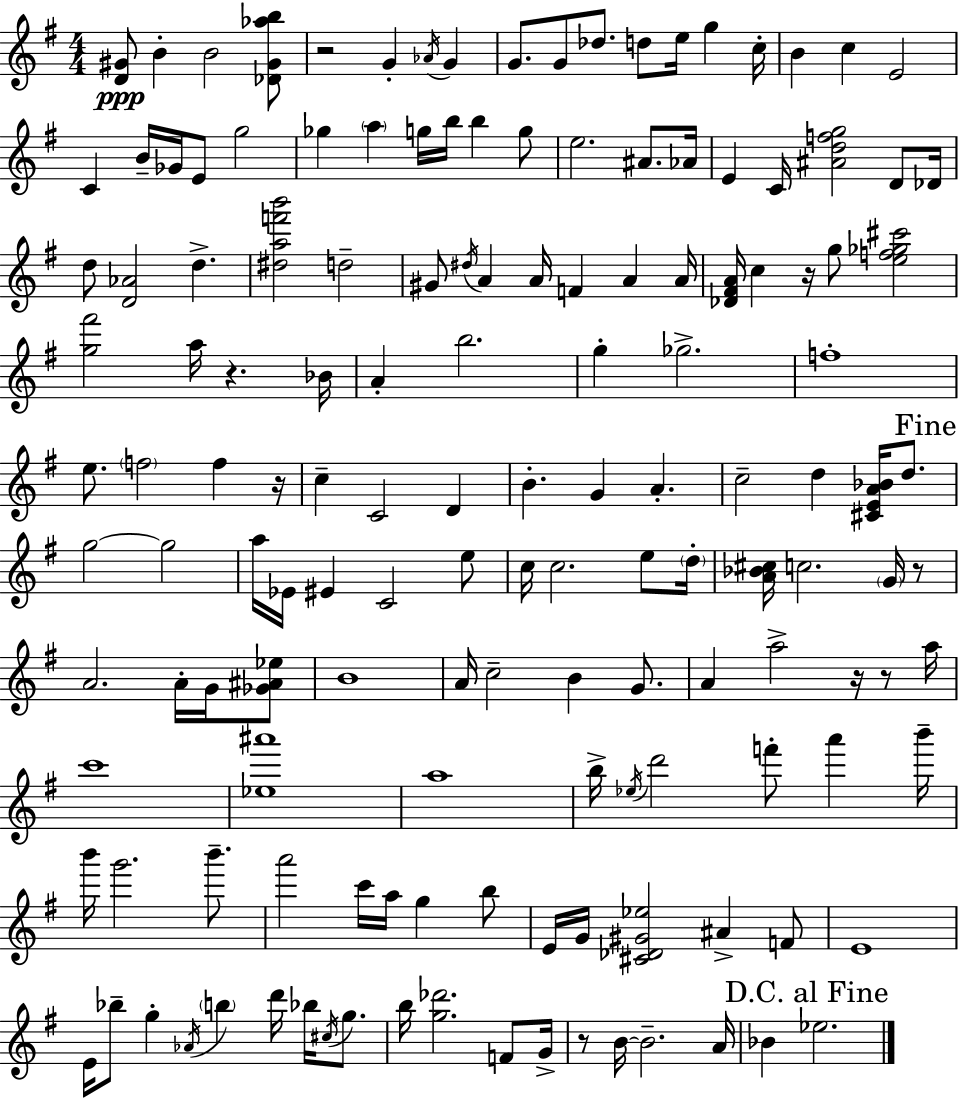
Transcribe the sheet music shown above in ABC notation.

X:1
T:
M:4/4
L:1/8
K:G
!ppp![D^G] .B2 B4 [_D^G_ab] | z4 .G2 {/_A/2} G2 | G3/2 G _d3/2 =d e/2 g2 .c/2 | B2 c2 E4 |
C2 !tenuto!B/2 _G/2 E =g4 | _g2 a2 =g/2 b/2 b2 =g | e6 ^A3/2 _A/2 | E2 C/2 [^Ad=fg]4 D _D/2 |
d [D_A]4 !accent!d3 | [^da=f'b']4 !tenuto!=d4 | ^G {/^d/2} A2 A/2 =F2 A2 A/2 | [_DFA]/2 c2 z/2 g [e=f_g^c']4 |
[gf']4 a/2 z3 _B/2 | .A2 b6 | .g2 !accent!_g6 | .=f8 |
e3/2 =f4 =f2 z/2 | !tenuto!c2 C4 D2 | .B3 G2 .A3 | !tenuto!c4 d2 [^CEA_B]/2 d3/2 "^Fine"|
g4- g4 | a/2 _E/2 ^E2 C4 =e | c/2 c6 e .d/2 | [A_B^c]/2 =c6 G/2 z |
A6 .A/2 G/2 [_G^A_e] | B8 | A/2 !tenuto!c4 B2 G3/2 | A2 !accent!a4 z/2 z a/2 |
c'8 | [_e^a']8 | a8 | !accent!b/2 {/_e/2} d'4 .=f' a'2 !tenuto!b'/2 |
b'/2 g'6 !tenuto!b'3/2 | a'4 c'/2 a/2 g2 b | E/2 G/2 [^C_D^G_e]4 !accent!^A2 =F | E8 |
E/2 !tenuto!_b .g2 {/_A/2} =b2 d'/2 _b/2 {/^c/2} g3/2 | b/2 [g_d']6 =F !accent!G/2 | z B/2- !tenuto!B6 A/2 | _B2 _e6 "^D.C. al Fine"|]